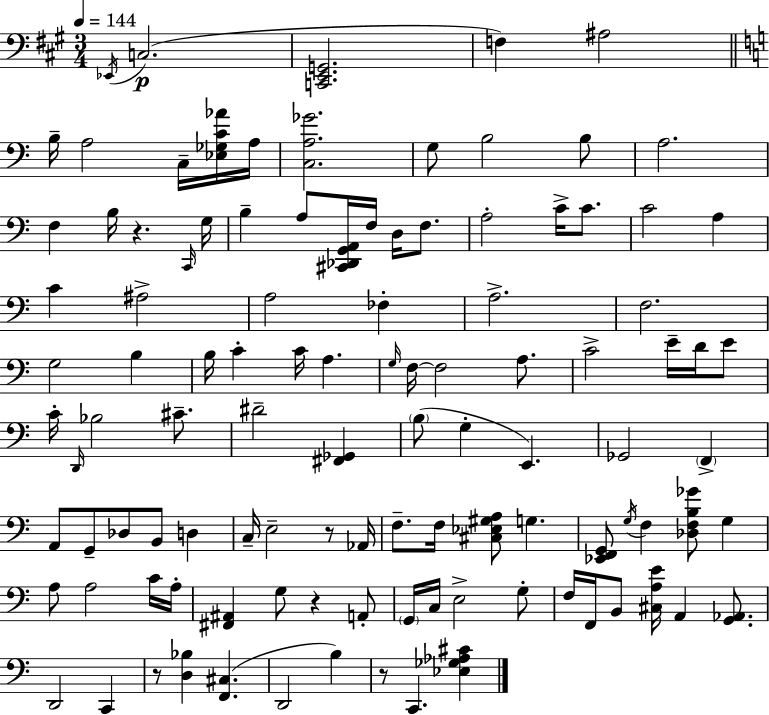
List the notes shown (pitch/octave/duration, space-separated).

{Eb2/s} C3/h. [C2,E2,G2]/h. F3/q A#3/h B3/s A3/h C3/s [Eb3,Gb3,C4,Ab4]/s A3/s [C3,A3,Gb4]/h. G3/e B3/h B3/e A3/h. F3/q B3/s R/q. {C2/s} G3/s B3/q A3/e [C#2,Db2,G2,A2]/s F3/s D3/s F3/e. A3/h C4/s C4/e. C4/h A3/q C4/q A#3/h A3/h Fb3/q A3/h. F3/h. G3/h B3/q B3/s C4/q C4/s A3/q. {G3/s} F3/s F3/h A3/e. C4/h E4/s D4/s E4/e C4/s {D2/s} Bb3/h C#4/e. D#4/h [F#2,Gb2]/q B3/e G3/q E2/q. Gb2/h F2/q A2/e G2/e Db3/e B2/e D3/q C3/s E3/h R/e Ab2/s F3/e. F3/s [C#3,Eb3,G#3,A3]/e G3/q. [Eb2,F2,G2]/e {G3/s} F3/q [Db3,F3,B3,Gb4]/e G3/q A3/e A3/h C4/s A3/s [F#2,A#2]/q G3/e R/q A2/e G2/s C3/s E3/h G3/e F3/s F2/s B2/e [C#3,A3,E4]/s A2/q [G2,Ab2]/e. D2/h C2/q R/e [D3,Bb3]/q [F2,C#3]/q. D2/h B3/q R/e C2/q. [Eb3,Gb3,Ab3,C#4]/q